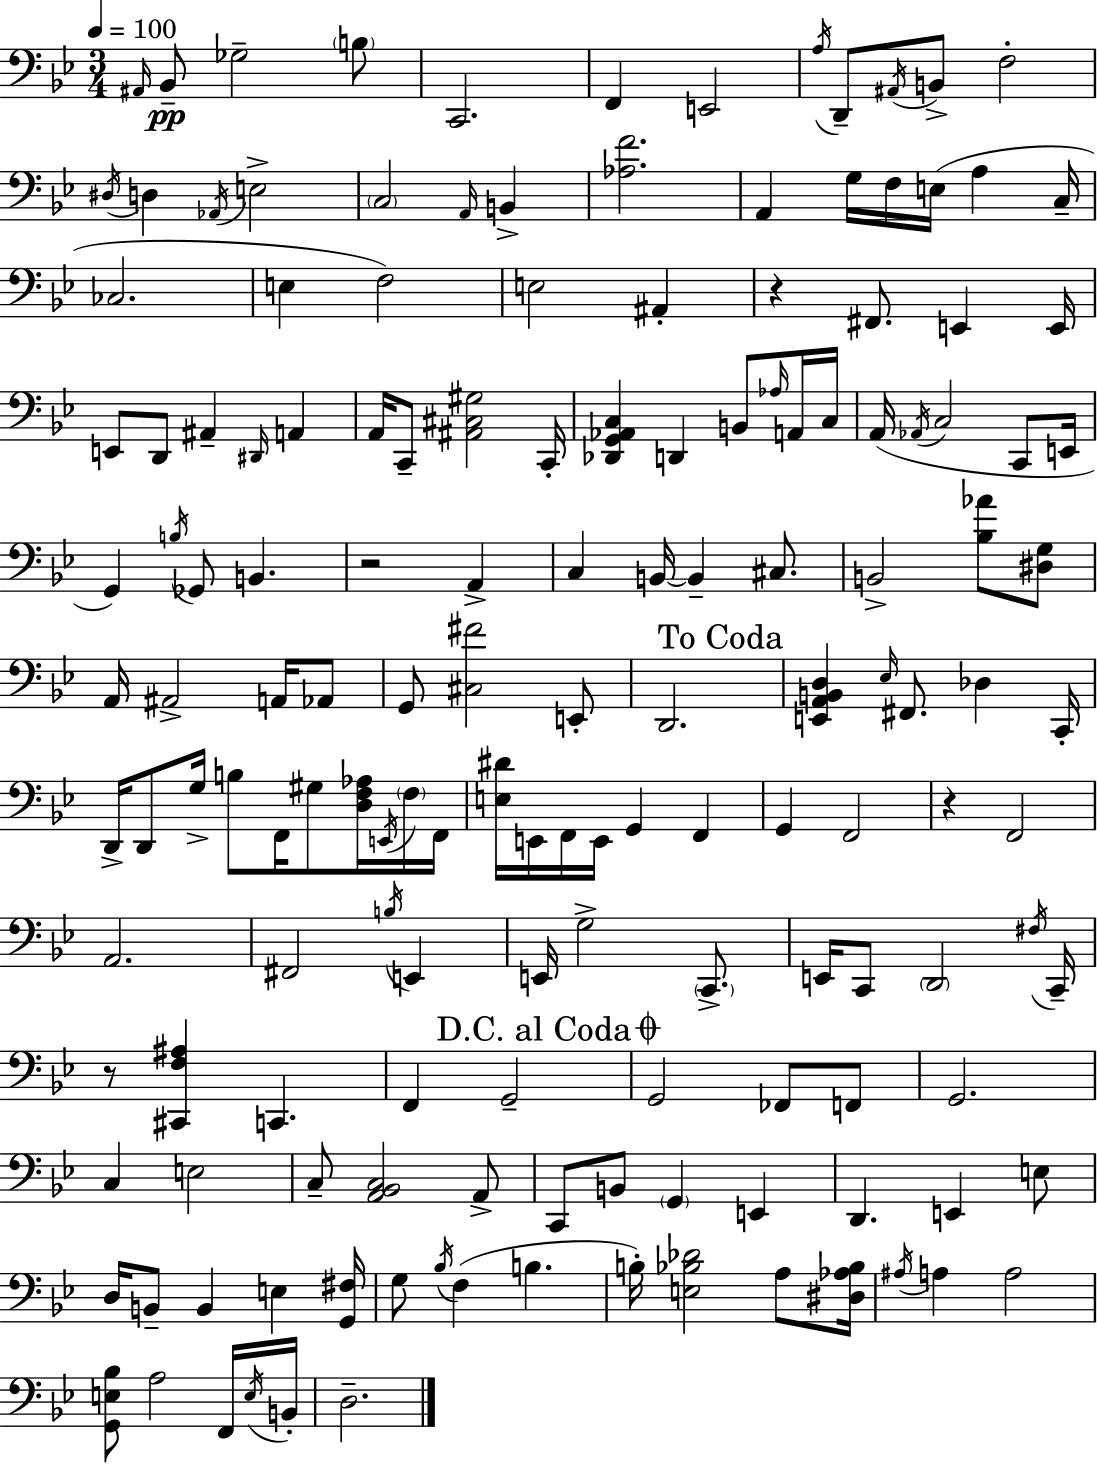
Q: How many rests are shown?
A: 4